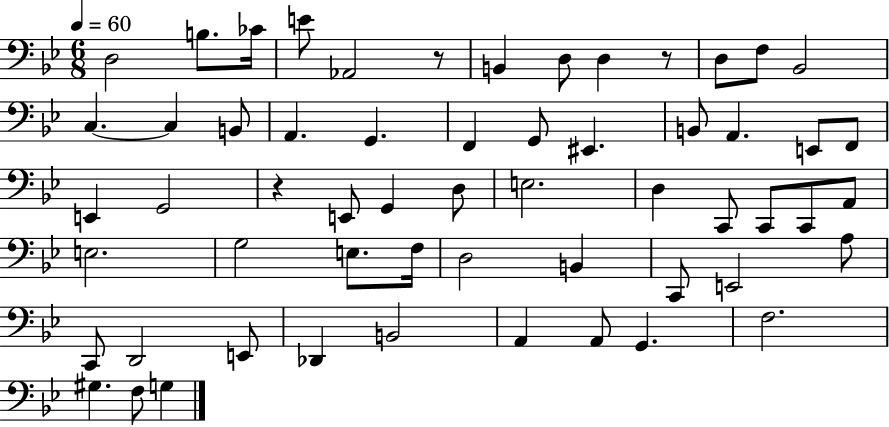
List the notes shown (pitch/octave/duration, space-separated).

D3/h B3/e. Cb4/s E4/e Ab2/h R/e B2/q D3/e D3/q R/e D3/e F3/e Bb2/h C3/q. C3/q B2/e A2/q. G2/q. F2/q G2/e E#2/q. B2/e A2/q. E2/e F2/e E2/q G2/h R/q E2/e G2/q D3/e E3/h. D3/q C2/e C2/e C2/e A2/e E3/h. G3/h E3/e. F3/s D3/h B2/q C2/e E2/h A3/e C2/e D2/h E2/e Db2/q B2/h A2/q A2/e G2/q. F3/h. G#3/q. F3/e G3/q